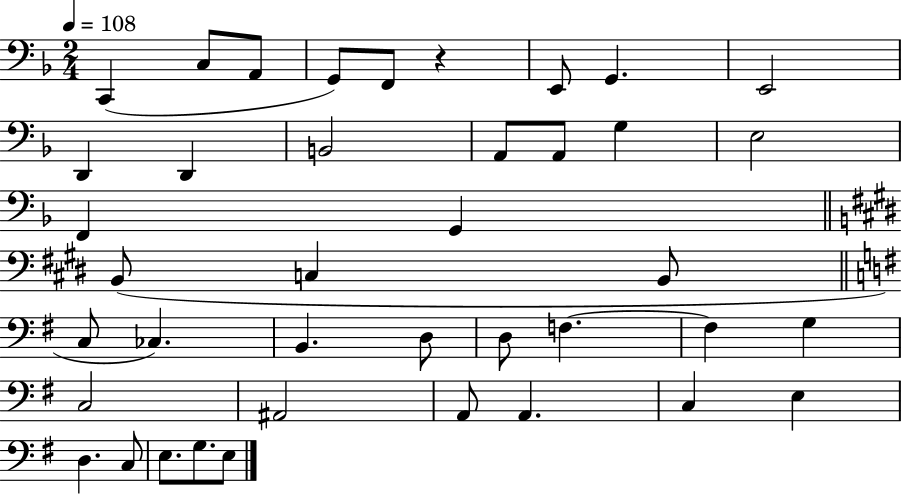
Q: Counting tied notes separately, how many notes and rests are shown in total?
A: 40